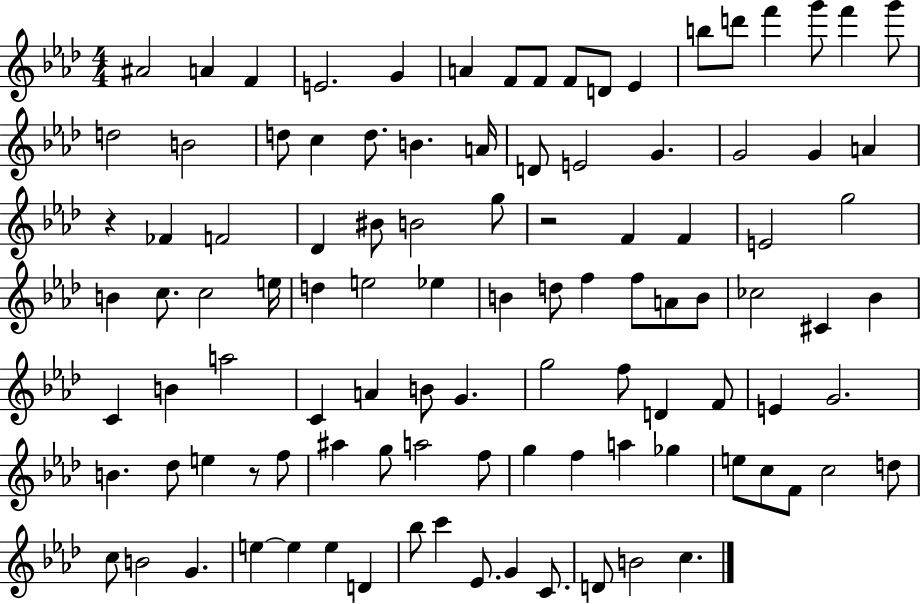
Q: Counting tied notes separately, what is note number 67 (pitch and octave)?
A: F4